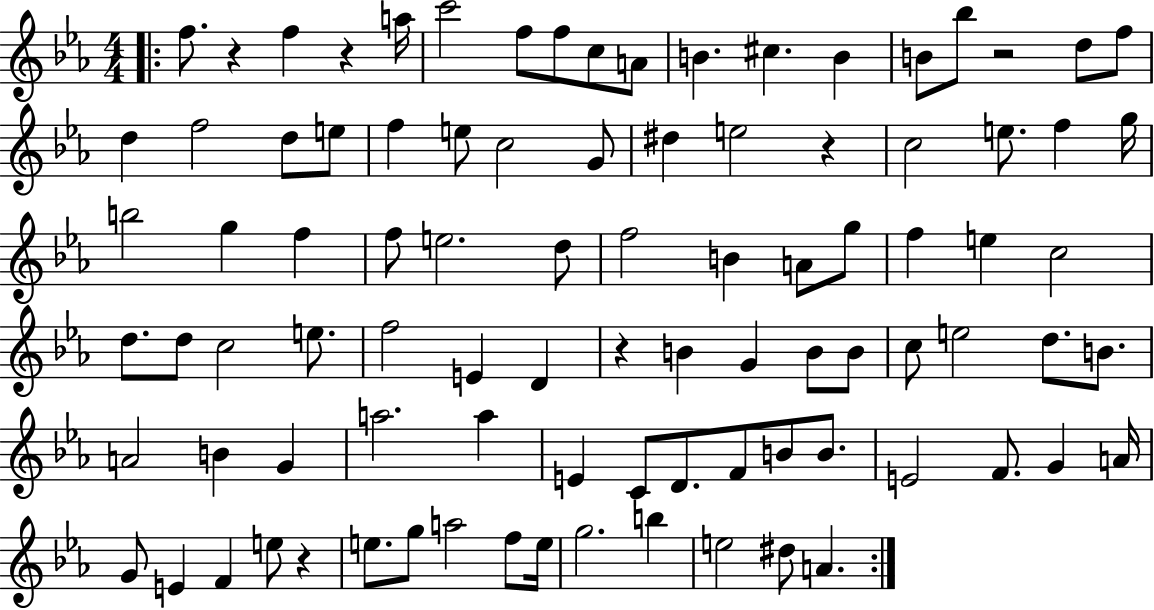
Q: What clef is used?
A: treble